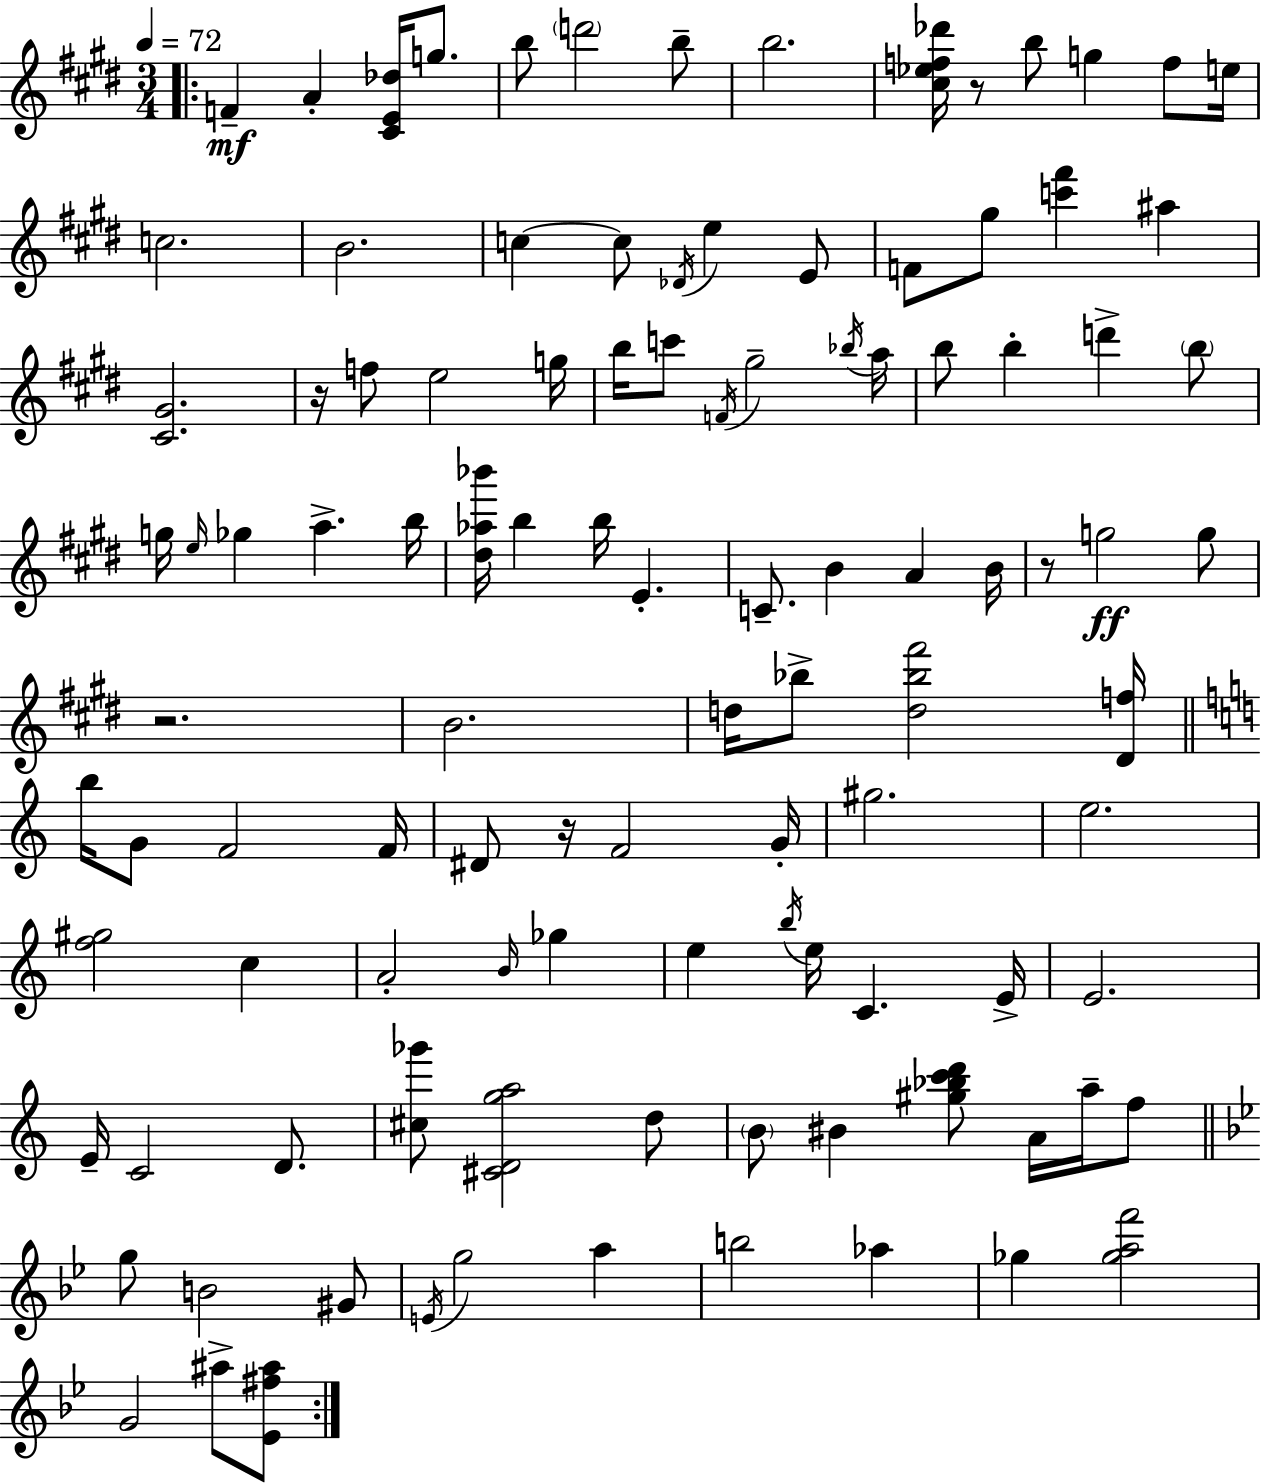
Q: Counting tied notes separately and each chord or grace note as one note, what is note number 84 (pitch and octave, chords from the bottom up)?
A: D5